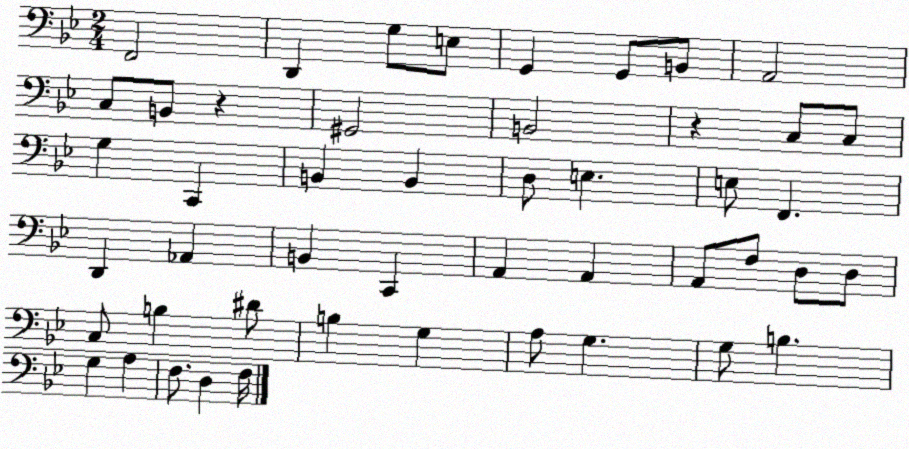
X:1
T:
M:2/4
L:1/8
K:Bb clef=bass
F,,4 | D,,2 G, =E, | G,,2 G,, =B,, | A,,4 |
C, =B,, z2 | ^G,,4 | =B,,4 | z2 C, C, |
G,2 C,,2 | =B,,2 =B,,2 | D, =E,3 | =E, F,,3 |
D,,2 _A,,2 | =B,,2 C,,2 | A,,2 A,,2 | A,, F, D, D, |
C, =B,2 ^D | =B,2 G,2 | A, G,3 | G, =B,3 |
G,2 A,2 | F,3/2 D,2 F,/2 |]